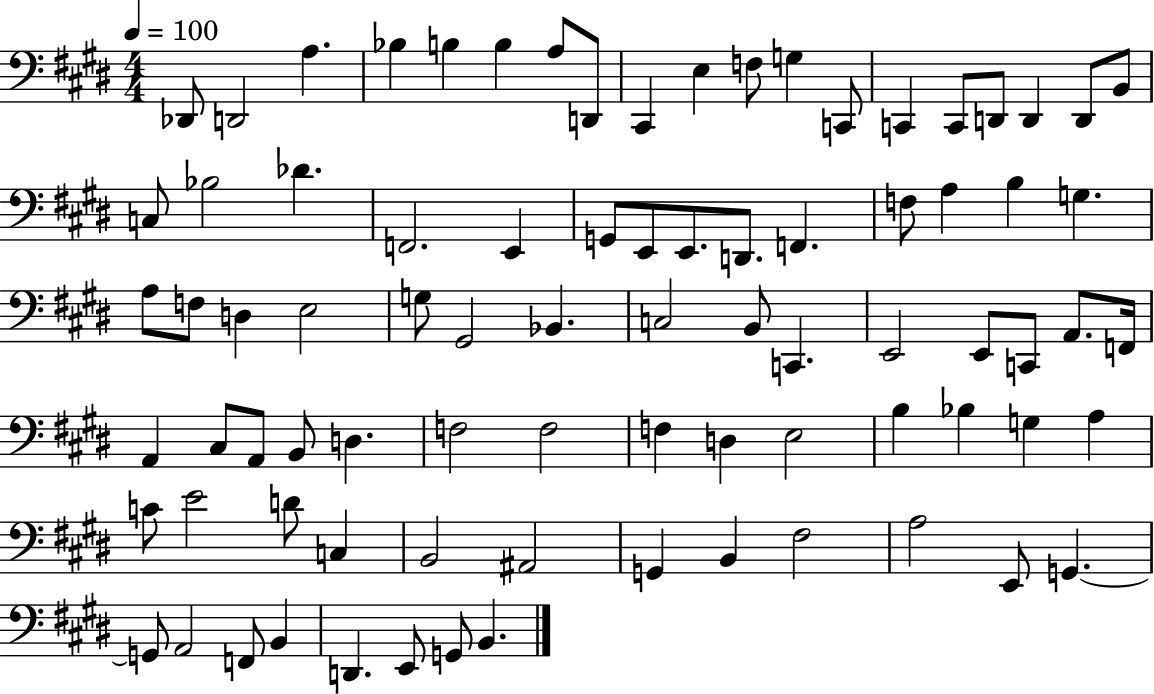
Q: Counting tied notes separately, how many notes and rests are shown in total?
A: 82